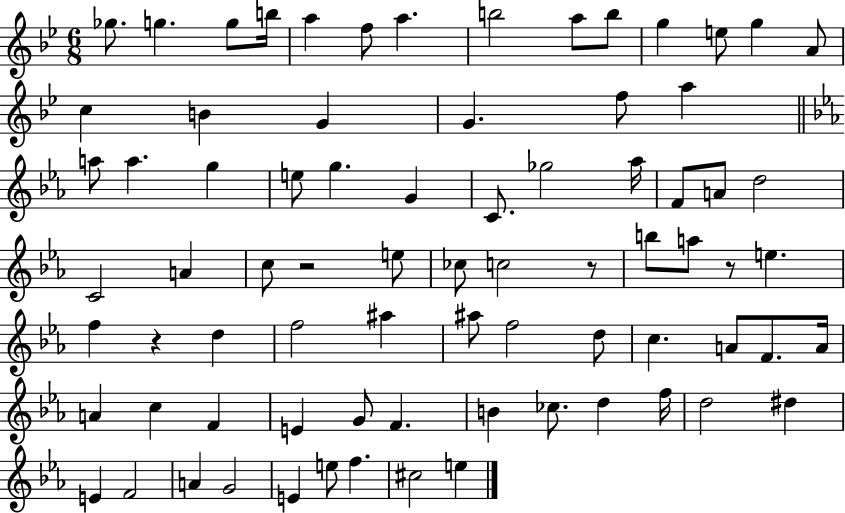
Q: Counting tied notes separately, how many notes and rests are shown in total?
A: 77